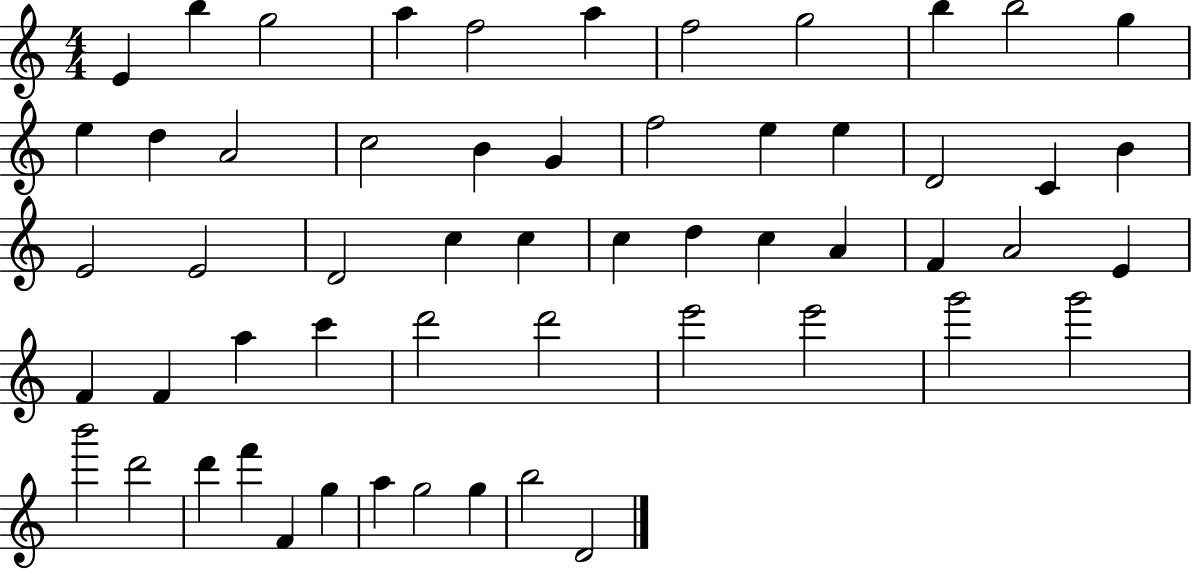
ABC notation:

X:1
T:
M:4/4
L:1/8
K:C
E2 b2 g4 | a2 f4 a2 | f4 g4 | b2 b4 g2 |
e2 d2 A4 | c4 B2 G2 | f4 e2 e2 | D4 C2 B2 |
E4 E4 | D4 c2 c2 | c2 d2 c2 A2 | F2 A4 E2 |
F2 F2 a2 c'2 | d'4 d'4 | e'4 e'4 | g'4 g'4 |
b'4 d'4 | d'2 f'2 F2 g2 | a2 g4 g2 | b4 D4 |]